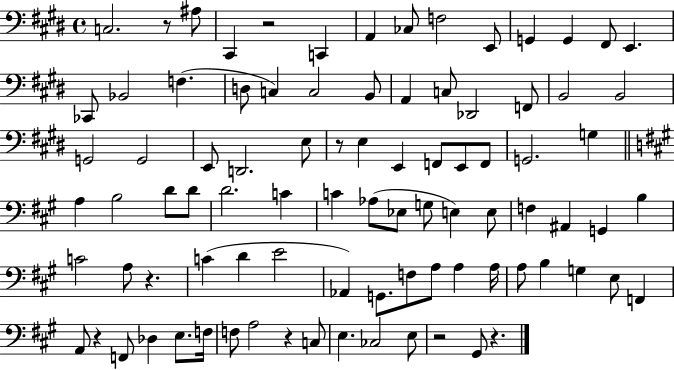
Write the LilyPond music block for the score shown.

{
  \clef bass
  \time 4/4
  \defaultTimeSignature
  \key e \major
  c2. r8 ais8 | cis,4 r2 c,4 | a,4 ces8 f2 e,8 | g,4 g,4 fis,8 e,4. | \break ces,8 bes,2 f4.( | d8 c4) c2 b,8 | a,4 c8 des,2 f,8 | b,2 b,2 | \break g,2 g,2 | e,8 d,2. e8 | r8 e4 e,4 f,8 e,8 f,8 | g,2. g4 | \break \bar "||" \break \key a \major a4 b2 d'8 d'8 | d'2. c'4 | c'4 aes8( ees8 g8 e4) e8 | f4 ais,4 g,4 b4 | \break c'2 a8 r4. | c'4( d'4 e'2 | aes,4) g,8. f8 a8 a4 a16 | a8 b4 g4 e8 f,4 | \break a,8 r4 f,8 des4 e8. f16 | f8 a2 r4 c8 | e4. ces2 e8 | r2 gis,8 r4. | \break \bar "|."
}